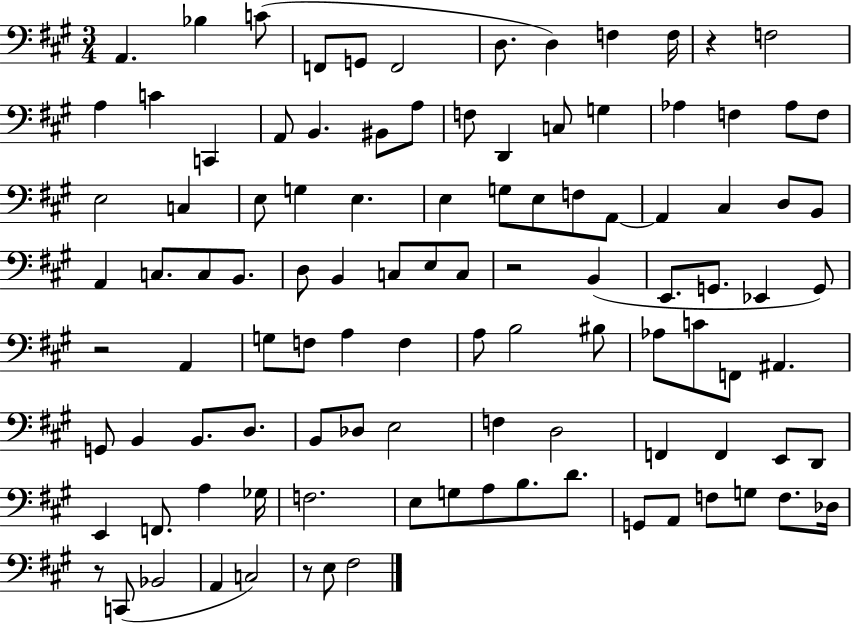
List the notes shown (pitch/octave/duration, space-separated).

A2/q. Bb3/q C4/e F2/e G2/e F2/h D3/e. D3/q F3/q F3/s R/q F3/h A3/q C4/q C2/q A2/e B2/q. B#2/e A3/e F3/e D2/q C3/e G3/q Ab3/q F3/q Ab3/e F3/e E3/h C3/q E3/e G3/q E3/q. E3/q G3/e E3/e F3/e A2/e A2/q C#3/q D3/e B2/e A2/q C3/e. C3/e B2/e. D3/e B2/q C3/e E3/e C3/e R/h B2/q E2/e. G2/e. Eb2/q G2/e R/h A2/q G3/e F3/e A3/q F3/q A3/e B3/h B#3/e Ab3/e C4/e F2/e A#2/q. G2/e B2/q B2/e. D3/e. B2/e Db3/e E3/h F3/q D3/h F2/q F2/q E2/e D2/e E2/q F2/e. A3/q Gb3/s F3/h. E3/e G3/e A3/e B3/e. D4/e. G2/e A2/e F3/e G3/e F3/e. Db3/s R/e C2/e Bb2/h A2/q C3/h R/e E3/e F#3/h